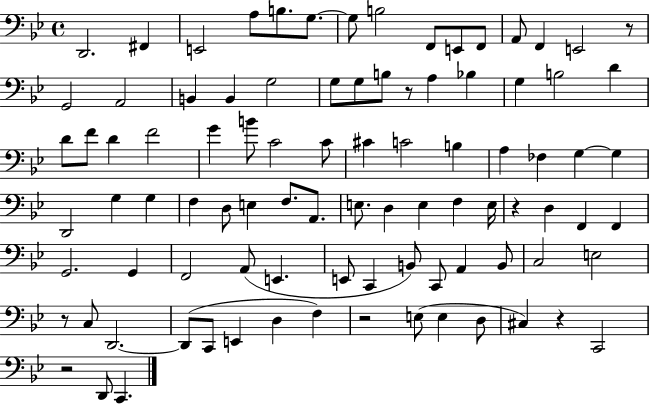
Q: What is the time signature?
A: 4/4